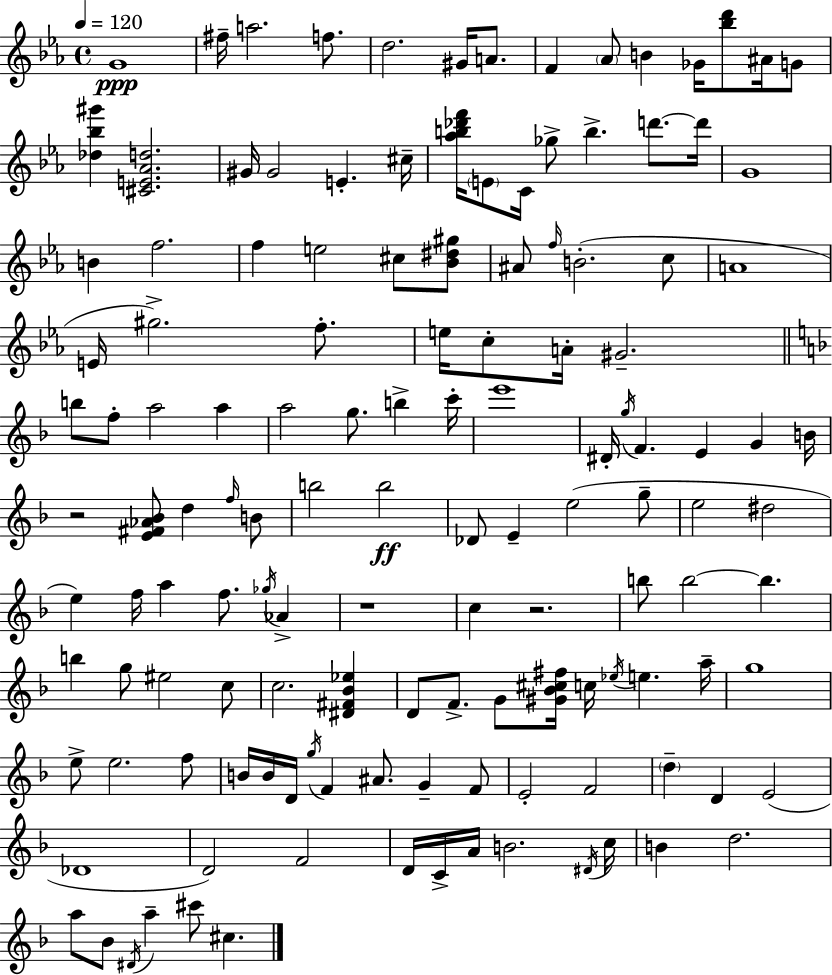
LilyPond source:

{
  \clef treble
  \time 4/4
  \defaultTimeSignature
  \key ees \major
  \tempo 4 = 120
  g'1\ppp | fis''16-- a''2. f''8. | d''2. gis'16 a'8. | f'4 \parenthesize aes'8 b'4 ges'16 <bes'' d'''>8 ais'16 g'8 | \break <des'' bes'' gis'''>4 <cis' e' aes' d''>2. | gis'16 gis'2 e'4.-. cis''16-- | <aes'' b'' des''' f'''>16 \parenthesize e'8 c'16 ges''8-> b''4.-> d'''8.~ d'''16 | g'1 | \break b'4 f''2. | f''4 e''2 cis''8 <bes' dis'' gis''>8 | ais'8 \grace { f''16 }( b'2.-. c''8 | a'1 | \break e'16 gis''2.->) f''8.-. | e''16 c''8-. a'16-. gis'2.-- | \bar "||" \break \key f \major b''8 f''8-. a''2 a''4 | a''2 g''8. b''4-> c'''16-. | e'''1 | dis'16-. \acciaccatura { g''16 } f'4. e'4 g'4 b'16 | \break r2 <e' fis' aes' bes'>8 d''4 \grace { f''16 } b'8 | b''2 b''2\ff | des'8 e'4-- e''2( g''8-- | e''2 dis''2 | \break e''4) f''16 a''4 f''8. \acciaccatura { ges''16 } aes'4-> | r1 | c''4 r2. | b''8 b''2~ b''4. | \break b''4 g''8 eis''2 c''8 | c''2. <dis' fis' bes' ees''>4 | d'8 f'8.-> g'8 <gis' bes' cis'' fis''>16 c''16 \acciaccatura { ees''16 } e''4. a''16-- | g''1 | \break e''8-> e''2. f''8 | b'16 b'16 d'16 \acciaccatura { g''16 } f'4 ais'8. g'4-- f'8 | e'2-. f'2 | \parenthesize d''4-- d'4 e'2( | \break des'1 | d'2) f'2 | d'16 c'16-> a'16 b'2. \acciaccatura { dis'16 } c''16 | b'4 d''2. | \break a''8 bes'8 \acciaccatura { dis'16 } a''4-- cis'''8 cis''4. | \bar "|."
}